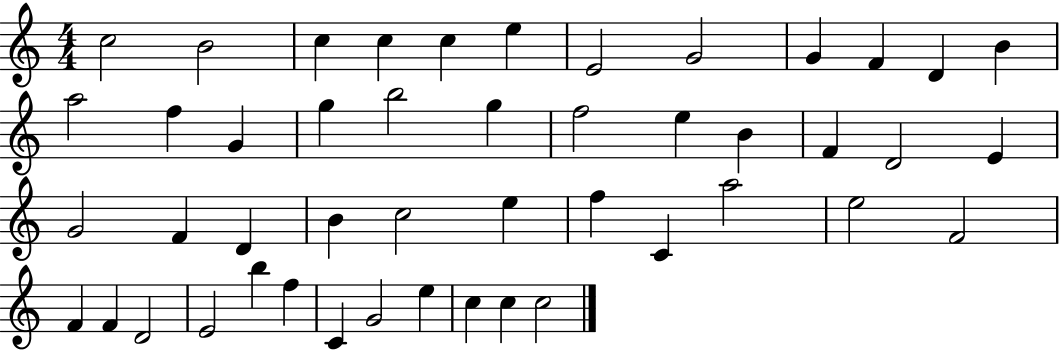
X:1
T:
M:4/4
L:1/8
K:C
c4 B4 | c2 c2 c2 e2 | E4 G4 | G2 F2 D2 B2 |
a4 f2 G2 | g2 b4 g2 | f4 e2 B2 | F2 D4 E2 |
G4 F2 D2 | B2 c4 e2 | f2 C2 a4 | e4 F4 |
F2 F2 D4 | E4 b2 f2 | C2 G4 e2 | c2 c2 c4 |]